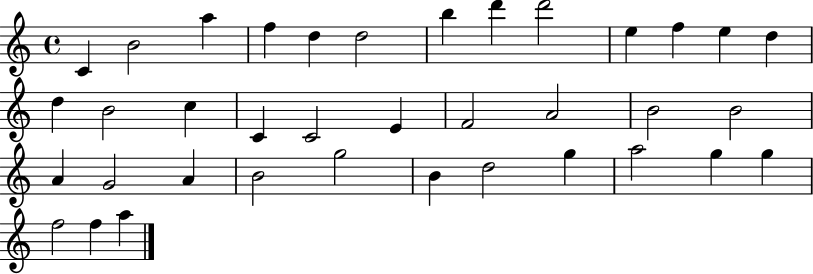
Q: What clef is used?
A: treble